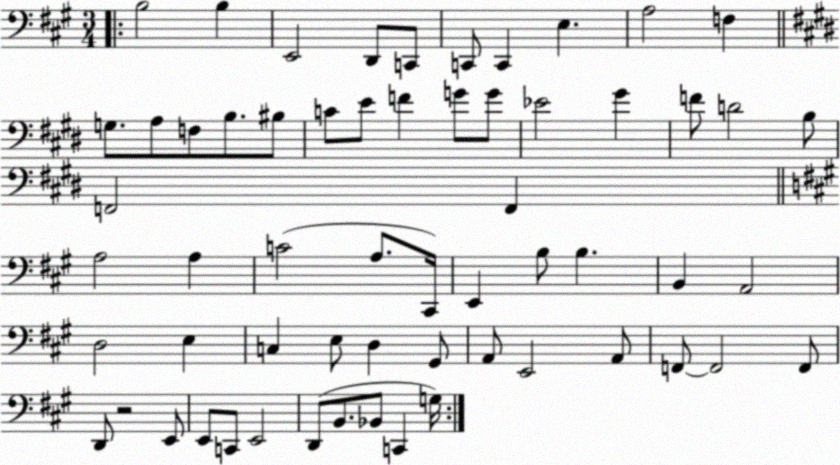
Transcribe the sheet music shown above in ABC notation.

X:1
T:
M:3/4
L:1/8
K:A clef=bass
|: B,4 B,2 | E,,4 D,, =C,, | =C,, =C,,2 E,3 | A,4 =F,2 ||
K:E clef=bass
=G,3/2 A, =F, B,3/2 ^B, | =C E =F2 =G =G | _E4 G2 | =F =D4 B, |
=F,,4 =F,,2 ||
K:A clef=bass
A,4 A,2 | (=C4 A,3/2 ^C,,/2) | E,,2 B, B,3 | B,,2 A,,4 |
D,4 E,2 | =C,2 E, D,2 G,, | A,, E,,4 A,, | =F,,- =F,,4 =F,, |
D,, z4 E,, | E,, =C,, E,,4 | (D,, B,,3/2 _B,, =C,,2 =G,/2) :|